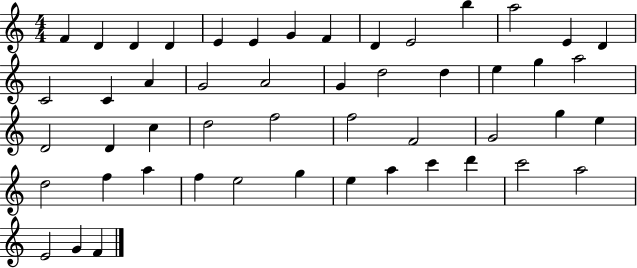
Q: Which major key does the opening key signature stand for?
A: C major